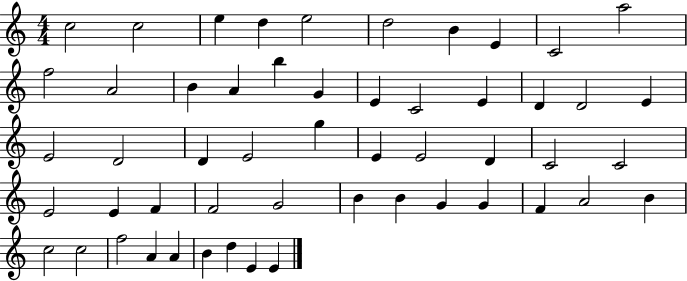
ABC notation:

X:1
T:
M:4/4
L:1/8
K:C
c4 c4 | e2 d2 e4 | d4 B2 E2 | C4 a4 |
f4 A4 | B2 A2 b2 G2 | E2 C4 E2 | D2 D4 E2 |
E4 D4 | D2 E4 g2 | E2 E4 D2 | C4 C4 |
E4 E2 F2 | F4 G4 | B2 B2 G2 G2 | F2 A4 B2 |
c4 c4 | f4 A2 A2 | B2 d2 E2 E2 |]